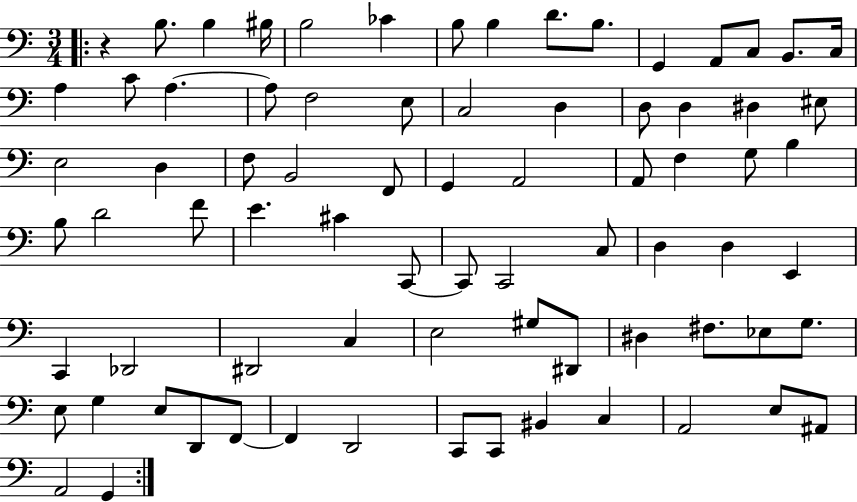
X:1
T:
M:3/4
L:1/8
K:C clef=bass
|: z2 B,3/2 B,2 ^B,/2 | B,4 _C2 | B, B,2 D3/2 B,3/2 | G,,2 A,, C, B,,3/2 C,/2 |
A,2 C A,3- | A, F,4 E, | C,4 D,2 | D, D,2 ^D,2 ^E, |
E,4 D,2 | F, B,,4 F,, | G,,2 A,,4 | A,, F,2 G, B,2 |
B, D4 F | E3 ^C2 =C,,- | C,, C,,4 C, | D,2 D,2 E,,2 |
C,,2 _D,,4 | ^D,,4 C,2 | E,4 ^G, ^D,, | ^D,2 ^F,3/2 _E, G,3/2 |
E, G,2 E, D,, F,,- | F,,2 D,,4 | C,, C,, ^B,,2 C,2 | A,,4 E, ^A,, |
A,,4 G,,2 :|